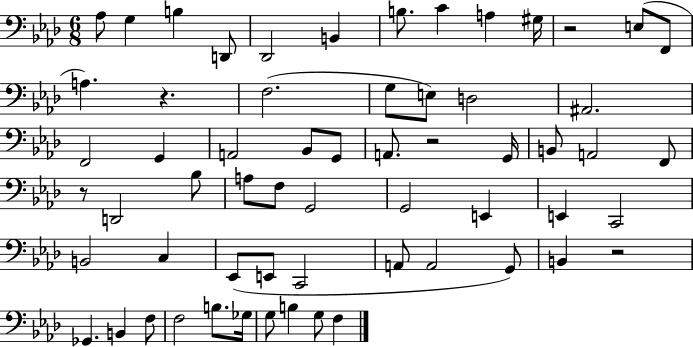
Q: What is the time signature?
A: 6/8